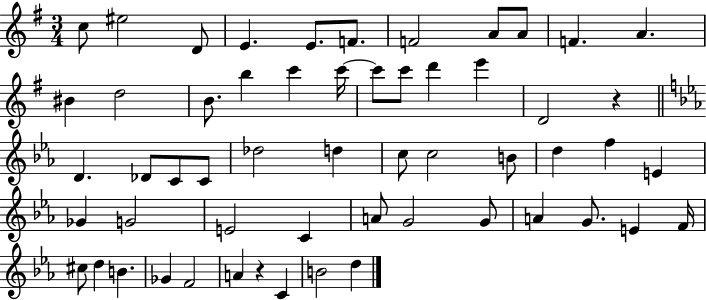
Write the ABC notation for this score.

X:1
T:
M:3/4
L:1/8
K:G
c ^e4 D | E3 E3/2 =F3/2 | =F4 A A | =F3 A3 |
^B2 d4 | B3/2 b2 c'2 c'/2- | c' c' d'2 e'2 | D4 z2 ||
K:Cm
D3 _D C C | _d4 =d2 | c c4 =B | d2 f2 =E2 |
_G2 =G4 | =E4 C2 | =A G4 G | =A2 G3/2 =E2 F/2 |
^c d2 =B3 | _G2 F4 | =A2 z2 C2 | =B4 d2 |]